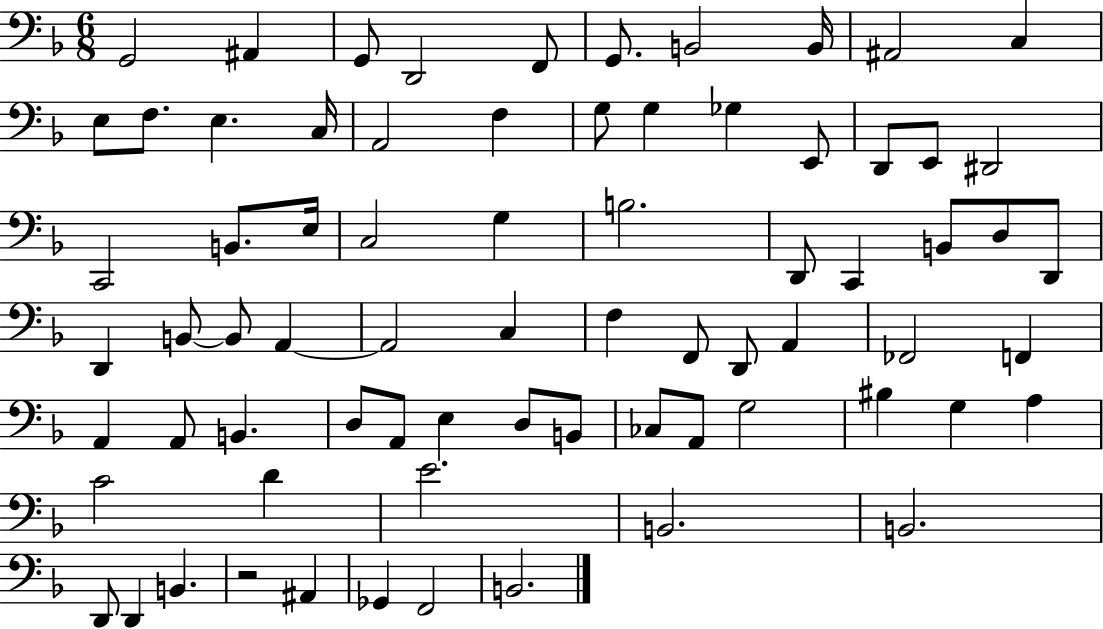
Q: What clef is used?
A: bass